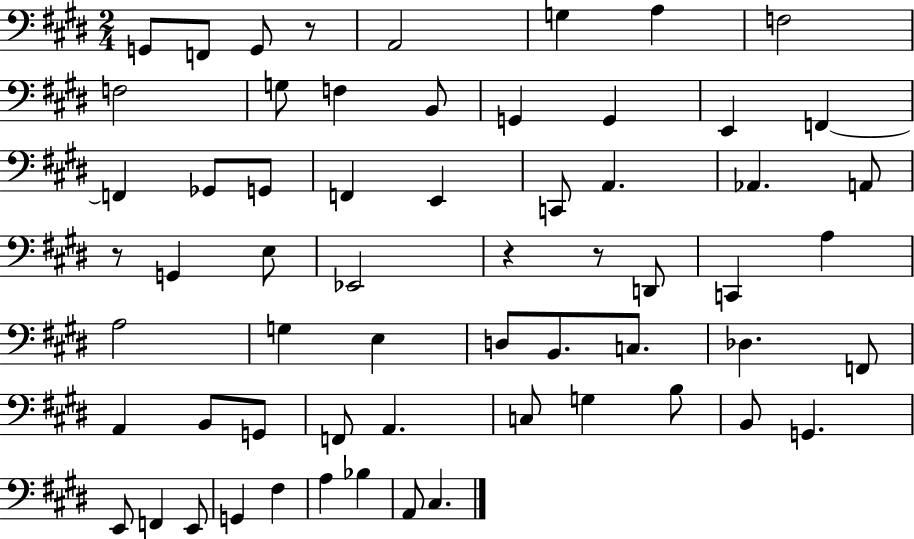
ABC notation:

X:1
T:
M:2/4
L:1/8
K:E clef=bass
=G,, =F,, =G,, z | A,,4 | =G,2 A,2 | =F,4 |
=F,4 | =G, =F,2 B,, | =G,,2 =G,,2 | E,,2 =F,,2- |
=F,,2 _G,, =G,, | =F,,2 E,,2 | =C,, A,,3 | _A,,3 =A,, |
z =G,,2 E, | _E,,4 | z2 z =D,, | =C,,2 A,2 |
A,4 | =G,2 E,2 | =D, B,,3/2 =C,3/2 | _D,3 =F,, |
A,,2 B,, =G,, | =F,, A,,3 | =C, =G,2 B, | B,, =G,,3 |
E,, =F,,2 E,, | =G,,2 F,2 | A,2 _B,2 | A,, C,3 |]